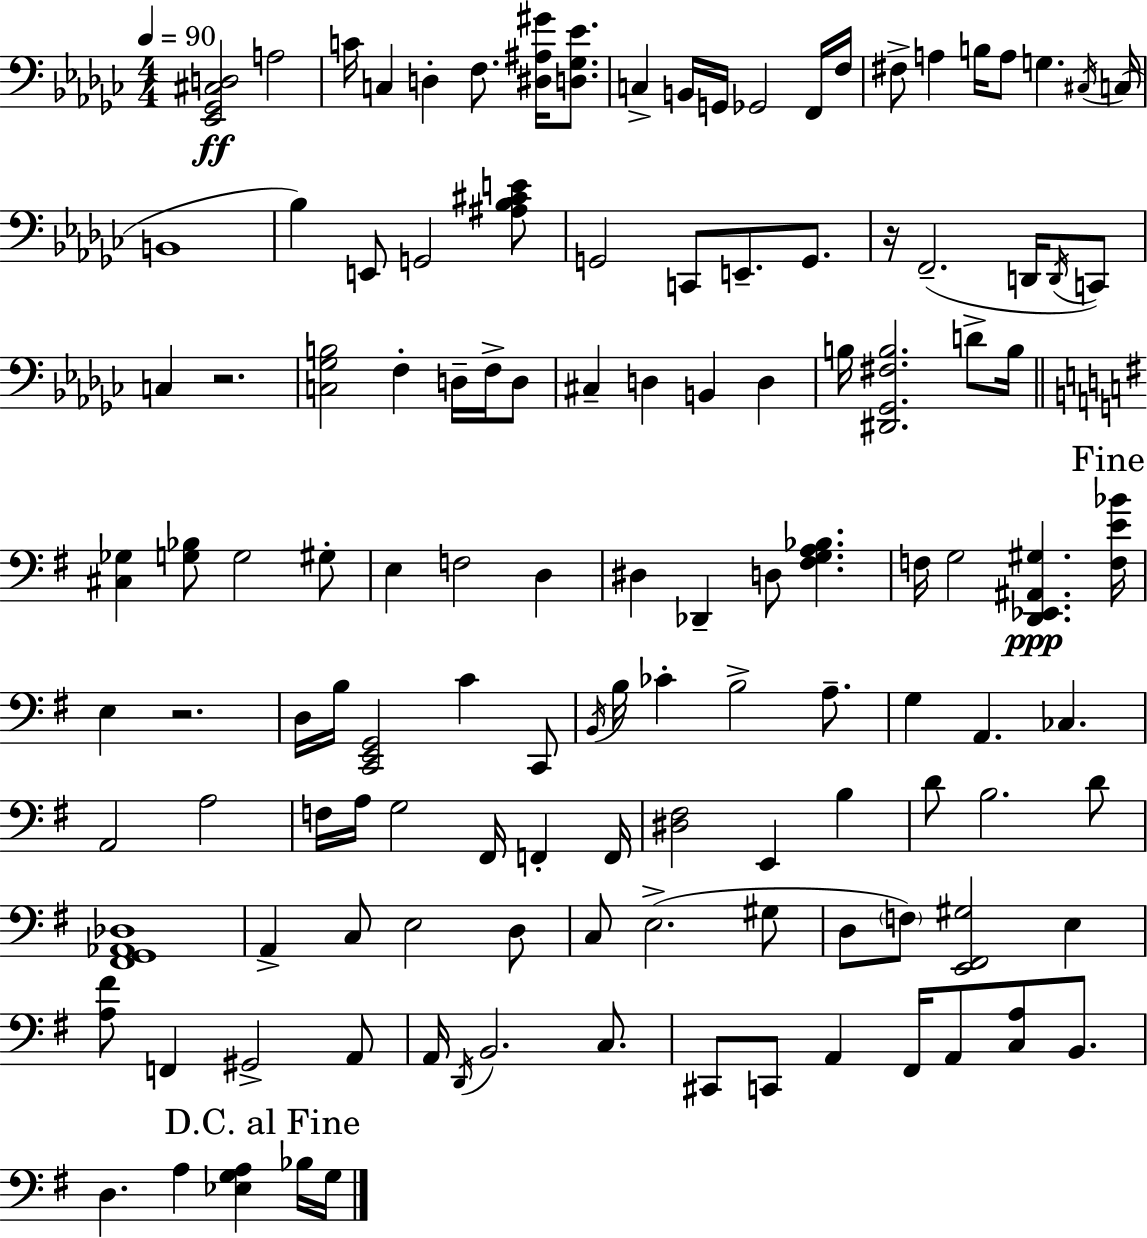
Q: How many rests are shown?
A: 3